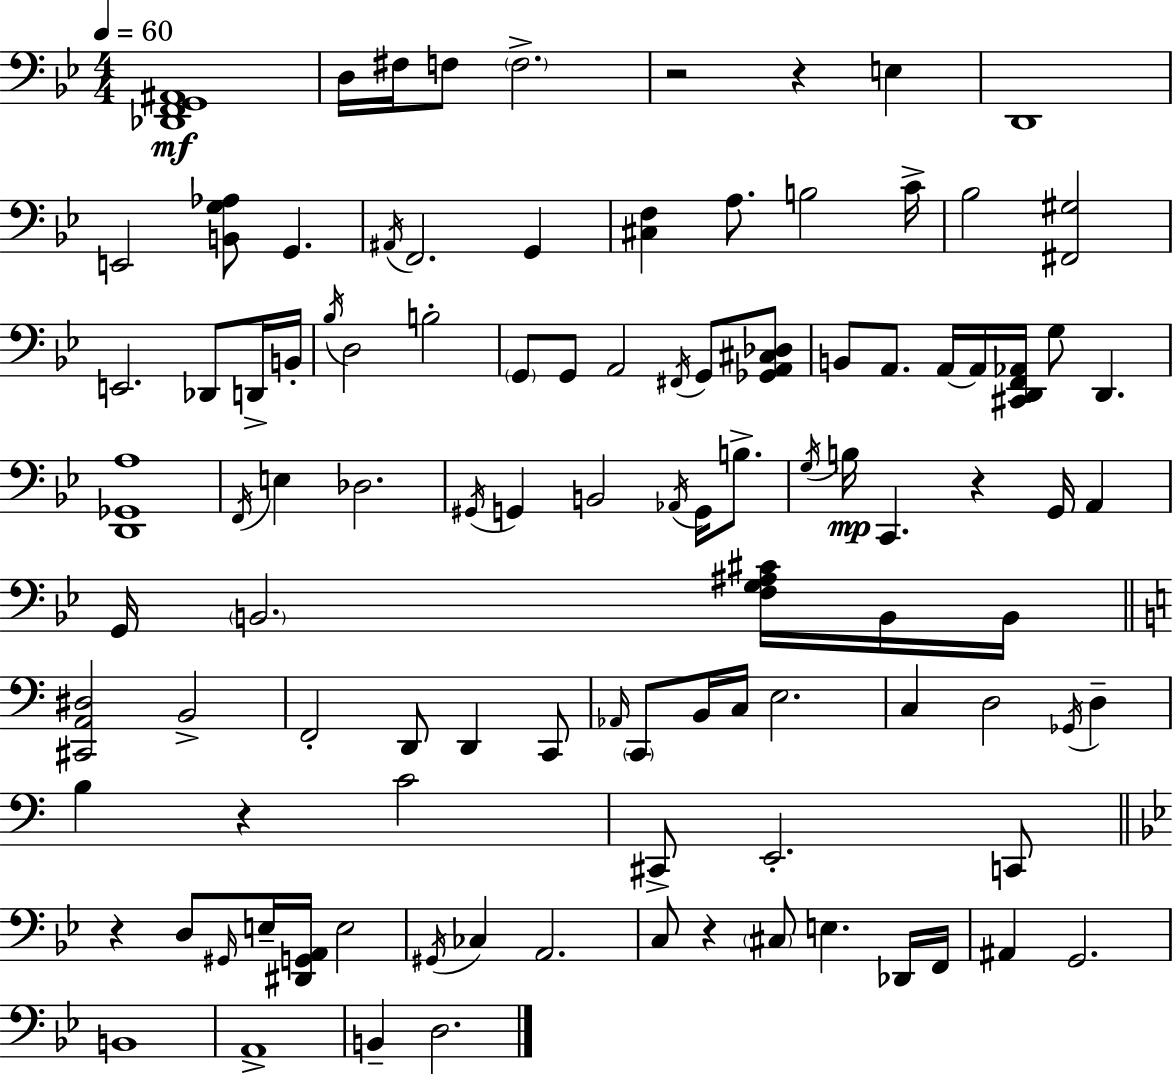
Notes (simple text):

[Db2,F2,G2,A#2]/w D3/s F#3/s F3/e F3/h. R/h R/q E3/q D2/w E2/h [B2,G3,Ab3]/e G2/q. {A#2/s} F2/h. G2/q [C#3,F3]/q A3/e. B3/h C4/s Bb3/h [F#2,G#3]/h E2/h. Db2/e D2/s B2/s {Bb3/s} D3/h B3/h G2/e G2/e A2/h {F#2/s} G2/e [Gb2,A2,C#3,Db3]/e B2/e A2/e. A2/s A2/s [C#2,D2,F2,Ab2]/s G3/e D2/q. [D2,Gb2,A3]/w {F2/s} E3/q Db3/h. {G#2/s} G2/q B2/h {Ab2/s} G2/s B3/e. {G3/s} B3/s C2/q. R/q G2/s A2/q G2/s B2/h. [F3,G3,A#3,C#4]/s B2/s B2/s [C#2,A2,D#3]/h B2/h F2/h D2/e D2/q C2/e {Ab2/s} C2/e B2/s C3/s E3/h. C3/q D3/h {Gb2/s} D3/q B3/q R/q C4/h C#2/e E2/h. C2/e R/q D3/e {G#2/s} E3/s [D#2,G2,A2]/s E3/h {G#2/s} Cb3/q A2/h. C3/e R/q C#3/e E3/q. Db2/s F2/s A#2/q G2/h. B2/w A2/w B2/q D3/h.